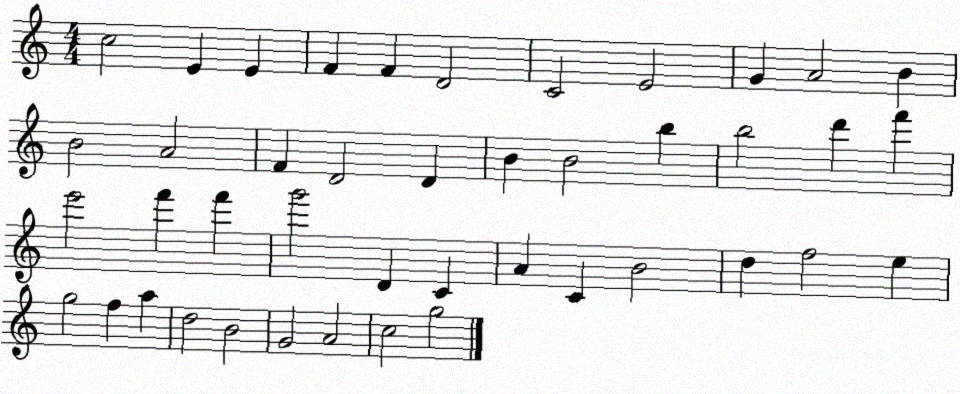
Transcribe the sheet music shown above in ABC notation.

X:1
T:
M:4/4
L:1/8
K:C
c4 E2 E2 | F2 F2 D4 | C4 E4 | G2 A4 B2 |
B4 A4 | F2 D4 D2 | B2 B4 b2 | b4 d'2 f'2 |
e'4 f'2 f'2 | g'4 D2 C2 | A2 C2 B4 | d2 f4 e2 |
g4 f2 a2 | d4 B4 | G4 A4 | c4 g4 |]